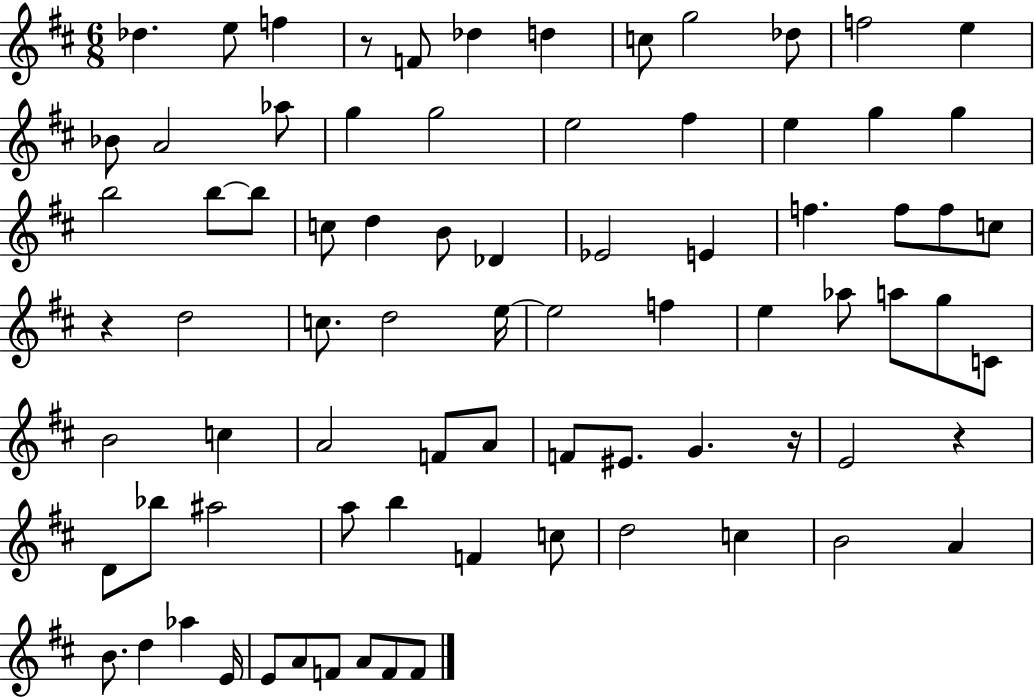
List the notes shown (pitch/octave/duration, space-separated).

Db5/q. E5/e F5/q R/e F4/e Db5/q D5/q C5/e G5/h Db5/e F5/h E5/q Bb4/e A4/h Ab5/e G5/q G5/h E5/h F#5/q E5/q G5/q G5/q B5/h B5/e B5/e C5/e D5/q B4/e Db4/q Eb4/h E4/q F5/q. F5/e F5/e C5/e R/q D5/h C5/e. D5/h E5/s E5/h F5/q E5/q Ab5/e A5/e G5/e C4/e B4/h C5/q A4/h F4/e A4/e F4/e E#4/e. G4/q. R/s E4/h R/q D4/e Bb5/e A#5/h A5/e B5/q F4/q C5/e D5/h C5/q B4/h A4/q B4/e. D5/q Ab5/q E4/s E4/e A4/e F4/e A4/e F4/e F4/e